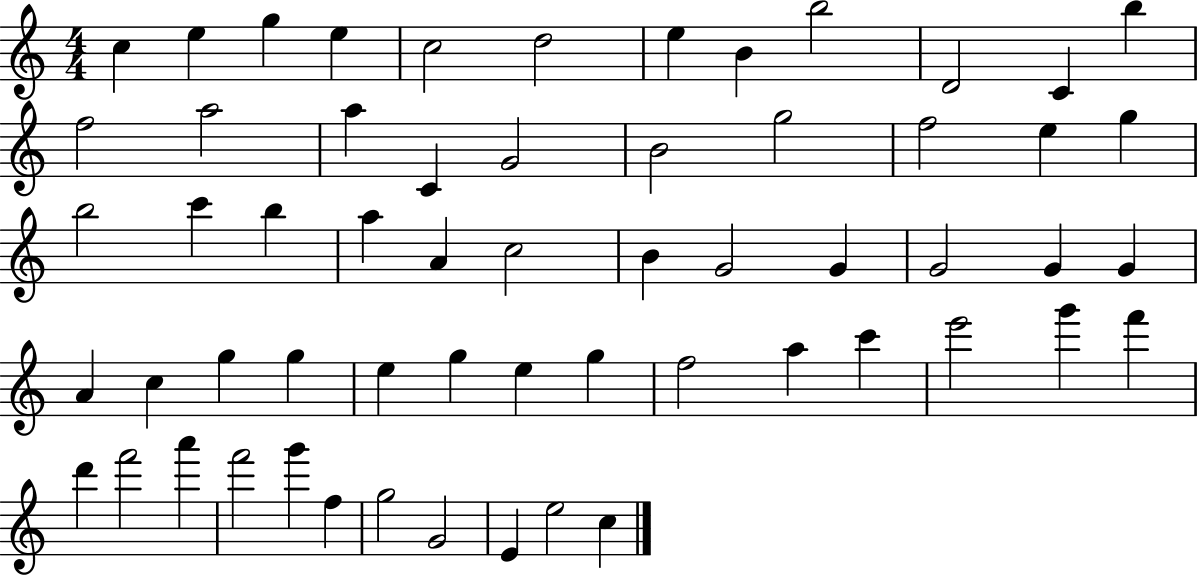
{
  \clef treble
  \numericTimeSignature
  \time 4/4
  \key c \major
  c''4 e''4 g''4 e''4 | c''2 d''2 | e''4 b'4 b''2 | d'2 c'4 b''4 | \break f''2 a''2 | a''4 c'4 g'2 | b'2 g''2 | f''2 e''4 g''4 | \break b''2 c'''4 b''4 | a''4 a'4 c''2 | b'4 g'2 g'4 | g'2 g'4 g'4 | \break a'4 c''4 g''4 g''4 | e''4 g''4 e''4 g''4 | f''2 a''4 c'''4 | e'''2 g'''4 f'''4 | \break d'''4 f'''2 a'''4 | f'''2 g'''4 f''4 | g''2 g'2 | e'4 e''2 c''4 | \break \bar "|."
}